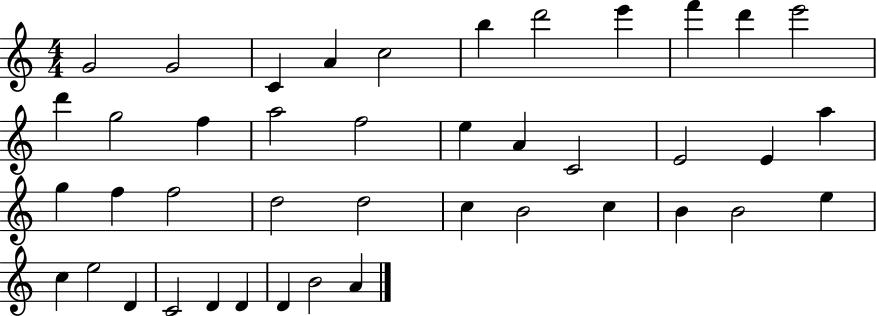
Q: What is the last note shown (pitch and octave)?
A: A4